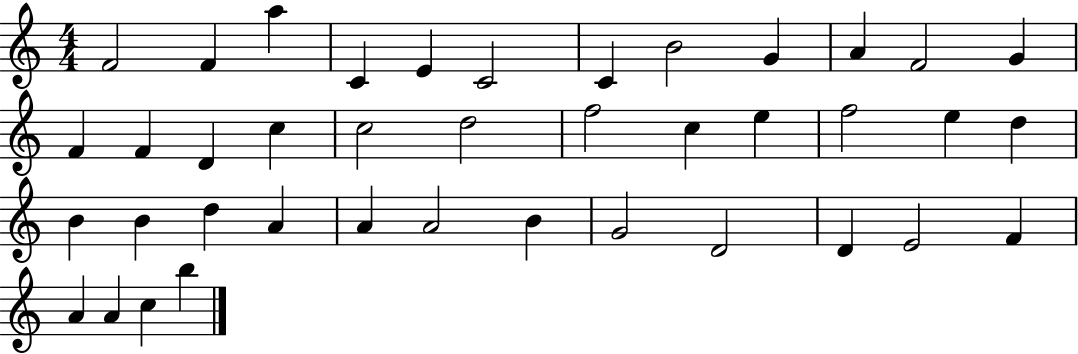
X:1
T:
M:4/4
L:1/8
K:C
F4 F2 a2 | C2 E2 C4 | C2 B4 G2 | A2 F4 G2 |
F2 F2 D2 c2 | c4 d4 | f4 c2 e2 | f4 e2 d2 |
B2 B2 d2 A2 | A2 A4 B2 | G4 D4 | D2 E4 F2 |
A2 A2 c2 b2 |]